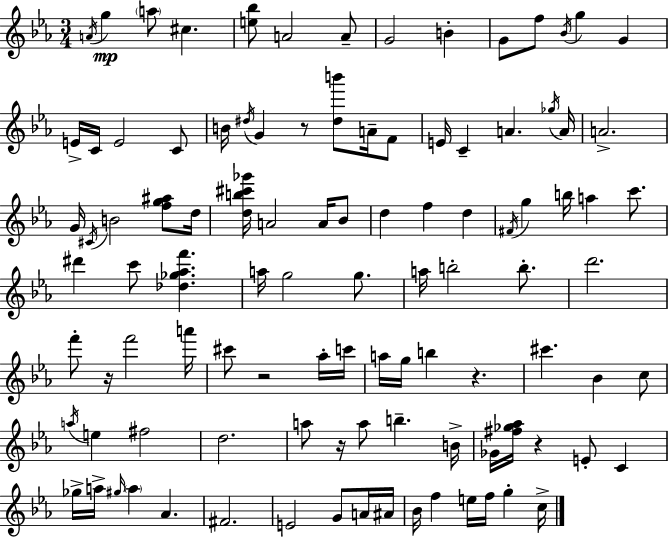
{A4/s} G5/q A5/e C#5/q. [E5,Bb5]/e A4/h A4/e G4/h B4/q G4/e F5/e {Bb4/s} G5/q G4/q E4/s C4/s E4/h C4/e B4/s {D#5/s} G4/q R/e [D#5,B6]/e A4/s F4/e E4/s C4/q A4/q. {Gb5/s} A4/s A4/h. G4/s {C#4/s} B4/h [F5,G5,A#5]/e D5/s [D5,B5,C#6,Gb6]/s A4/h A4/s Bb4/e D5/q F5/q D5/q {F#4/s} G5/q B5/s A5/q C6/e. D#6/q C6/e [Db5,Gb5,Ab5,F6]/q. A5/s G5/h G5/e. A5/s B5/h B5/e. D6/h. F6/e R/s F6/h A6/s C#6/e R/h Ab5/s C6/s A5/s G5/s B5/q R/q. C#6/q. Bb4/q C5/e {A5/s} E5/q F#5/h D5/h. A5/e R/s A5/e B5/q. B4/s Gb4/s [F#5,Gb5,Ab5]/s R/q E4/e C4/q Gb5/s A5/s {G#5/s} A5/q Ab4/q. F#4/h. E4/h G4/e A4/s A#4/s Bb4/s F5/q E5/s F5/s G5/q C5/s